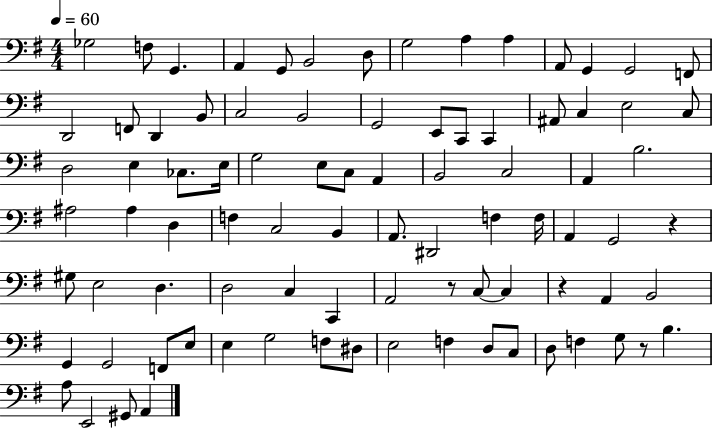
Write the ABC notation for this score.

X:1
T:
M:4/4
L:1/8
Q:1/4=60
K:G clef=bass
_G,4 =F, =G,,3 | A,,2 G,, B,,4 D, | G,4 A,2 A,2 | A,, G,,2 G,,4 =F,, |
D,,4 =F,, D,,2 B,, | C,4 B,,4 | G,,4 E,, C,, C,,2 | ^A,, C,2 E,4 C, |
D,4 E,2 _C,3/2 E,/2 | G,4 E, C, A,,2 | B,,4 C,4 | A,,2 B,6 |
^A,4 ^A,2 D,2 | =F,2 C,4 B,,2 | A,,3/2 ^D,,4 =F,2 =F,/2 | A,,2 G,,4 z2 |
^G, E,4 D,3 | D,4 C,2 C,,2 | A,,4 z C,- C,2 | z2 A,,2 B,,4 |
G,,2 G,,4 =F,, E, | E,2 G,4 =F, ^D, | E,4 =F,2 D, C, | D, =F,2 G, z B,3 |
A, E,,4 ^G,, A,,2 |]